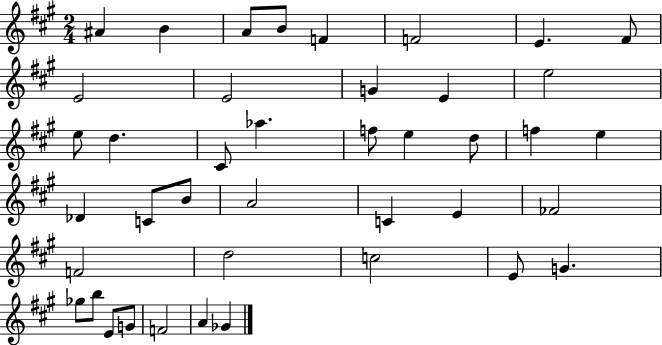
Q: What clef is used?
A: treble